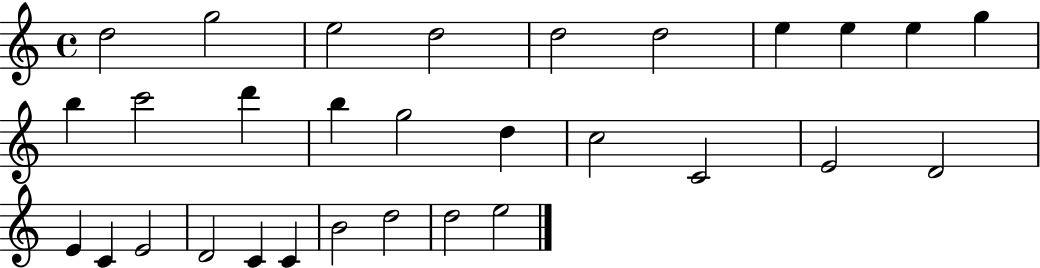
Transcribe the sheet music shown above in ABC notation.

X:1
T:
M:C
L:1/8
K:C
d4 g4 | e4 d4 | d4 d4 | e2 e2 e2 g2 |
b2 c'4 d'2 | b2 g4 d2 | c4 C4 | E4 D4 |
E2 C2 E4 | D4 C2 C2 | B4 d4 | d4 e4 |]